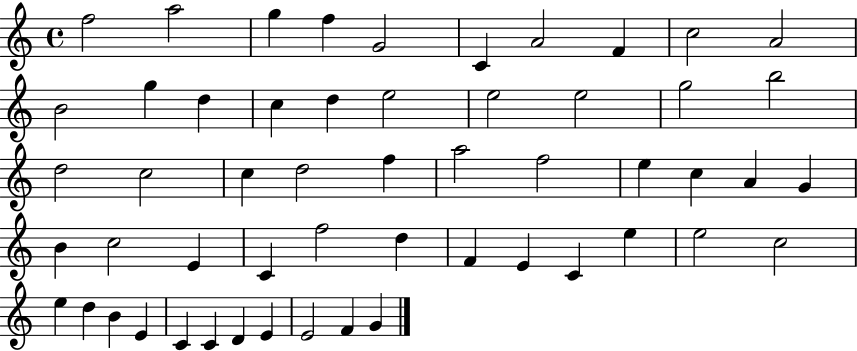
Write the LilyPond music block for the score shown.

{
  \clef treble
  \time 4/4
  \defaultTimeSignature
  \key c \major
  f''2 a''2 | g''4 f''4 g'2 | c'4 a'2 f'4 | c''2 a'2 | \break b'2 g''4 d''4 | c''4 d''4 e''2 | e''2 e''2 | g''2 b''2 | \break d''2 c''2 | c''4 d''2 f''4 | a''2 f''2 | e''4 c''4 a'4 g'4 | \break b'4 c''2 e'4 | c'4 f''2 d''4 | f'4 e'4 c'4 e''4 | e''2 c''2 | \break e''4 d''4 b'4 e'4 | c'4 c'4 d'4 e'4 | e'2 f'4 g'4 | \bar "|."
}